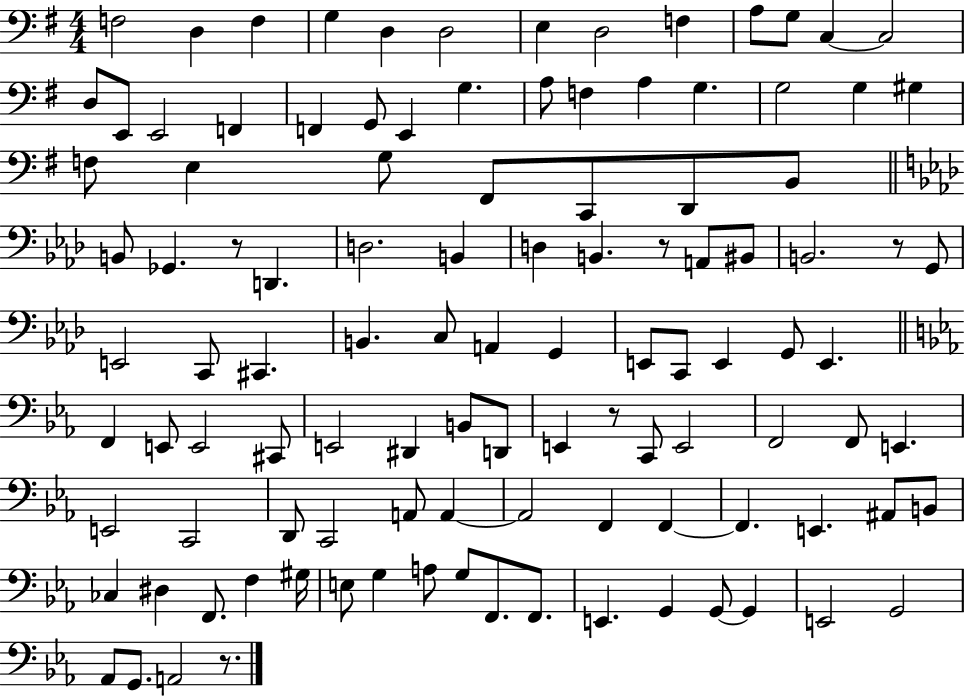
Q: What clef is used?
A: bass